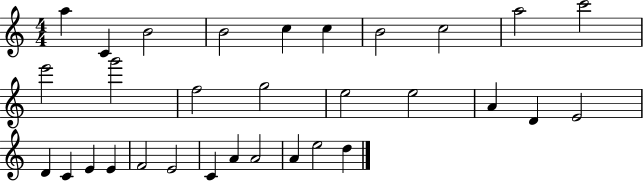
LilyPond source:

{
  \clef treble
  \numericTimeSignature
  \time 4/4
  \key c \major
  a''4 c'4 b'2 | b'2 c''4 c''4 | b'2 c''2 | a''2 c'''2 | \break e'''2 g'''2 | f''2 g''2 | e''2 e''2 | a'4 d'4 e'2 | \break d'4 c'4 e'4 e'4 | f'2 e'2 | c'4 a'4 a'2 | a'4 e''2 d''4 | \break \bar "|."
}